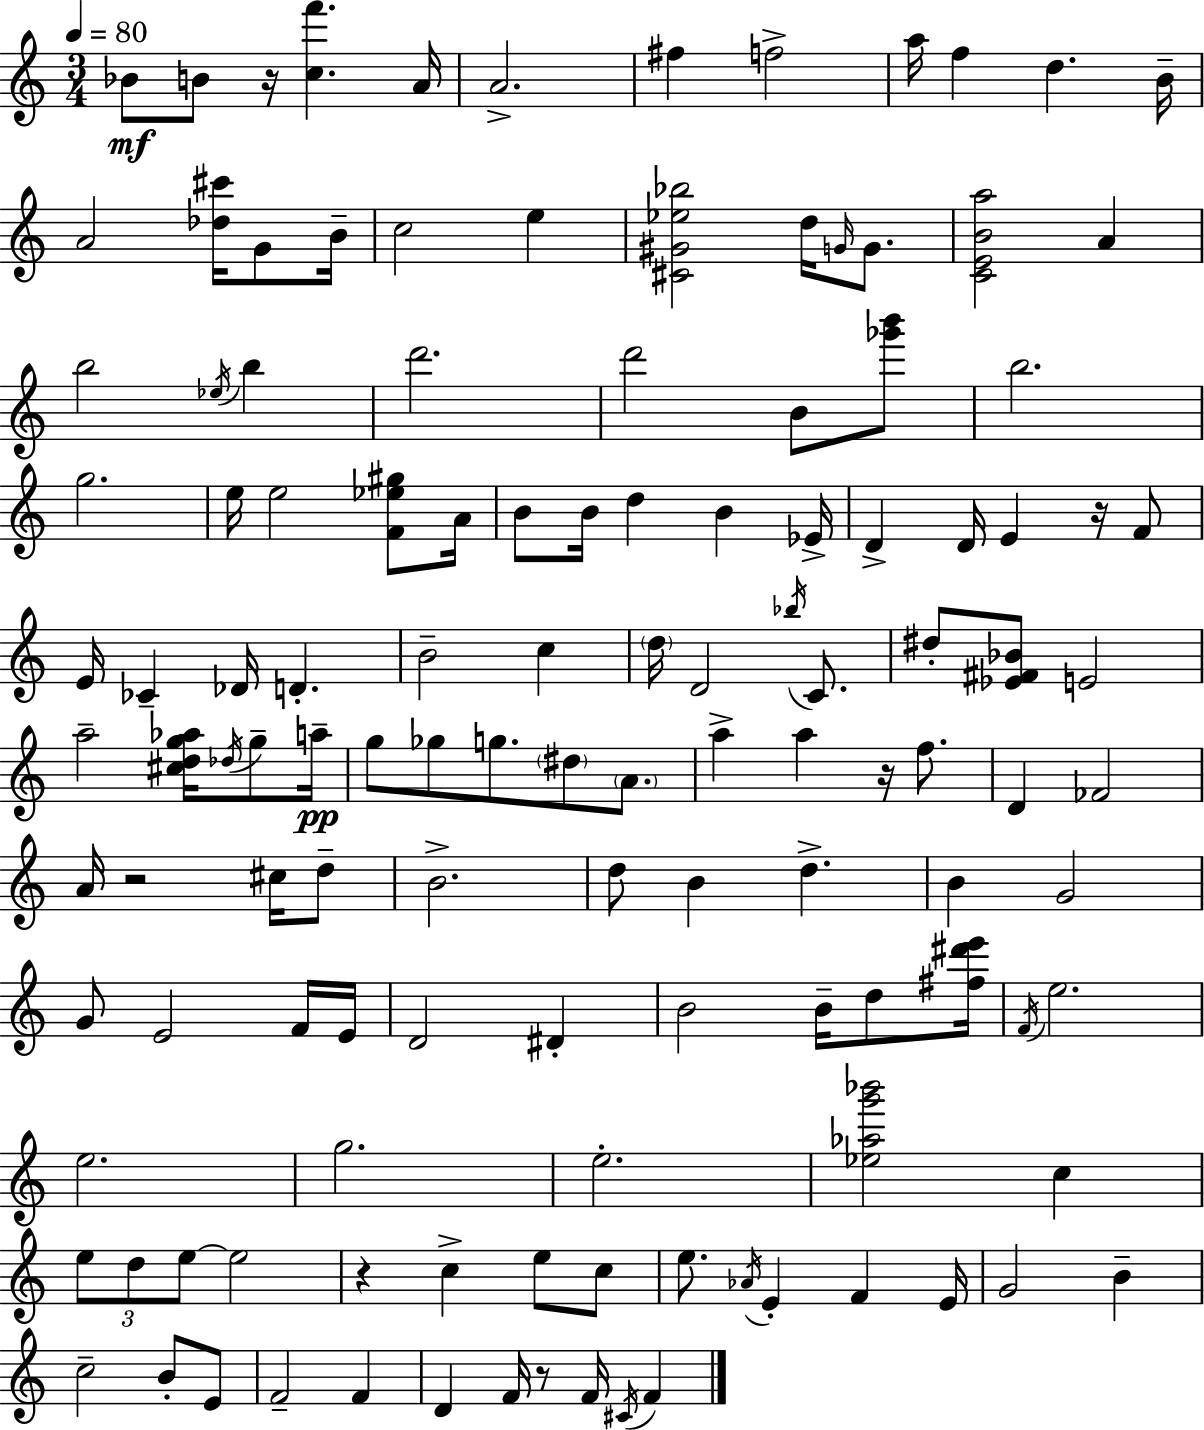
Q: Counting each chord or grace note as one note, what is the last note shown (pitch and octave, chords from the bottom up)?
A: F4